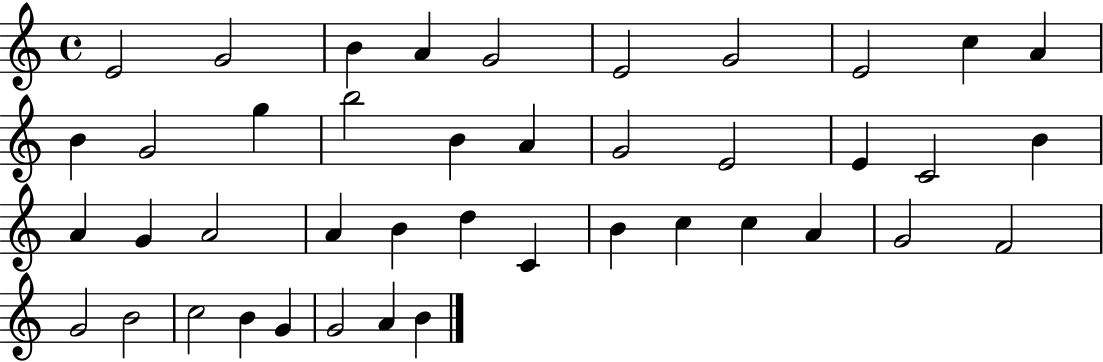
E4/h G4/h B4/q A4/q G4/h E4/h G4/h E4/h C5/q A4/q B4/q G4/h G5/q B5/h B4/q A4/q G4/h E4/h E4/q C4/h B4/q A4/q G4/q A4/h A4/q B4/q D5/q C4/q B4/q C5/q C5/q A4/q G4/h F4/h G4/h B4/h C5/h B4/q G4/q G4/h A4/q B4/q